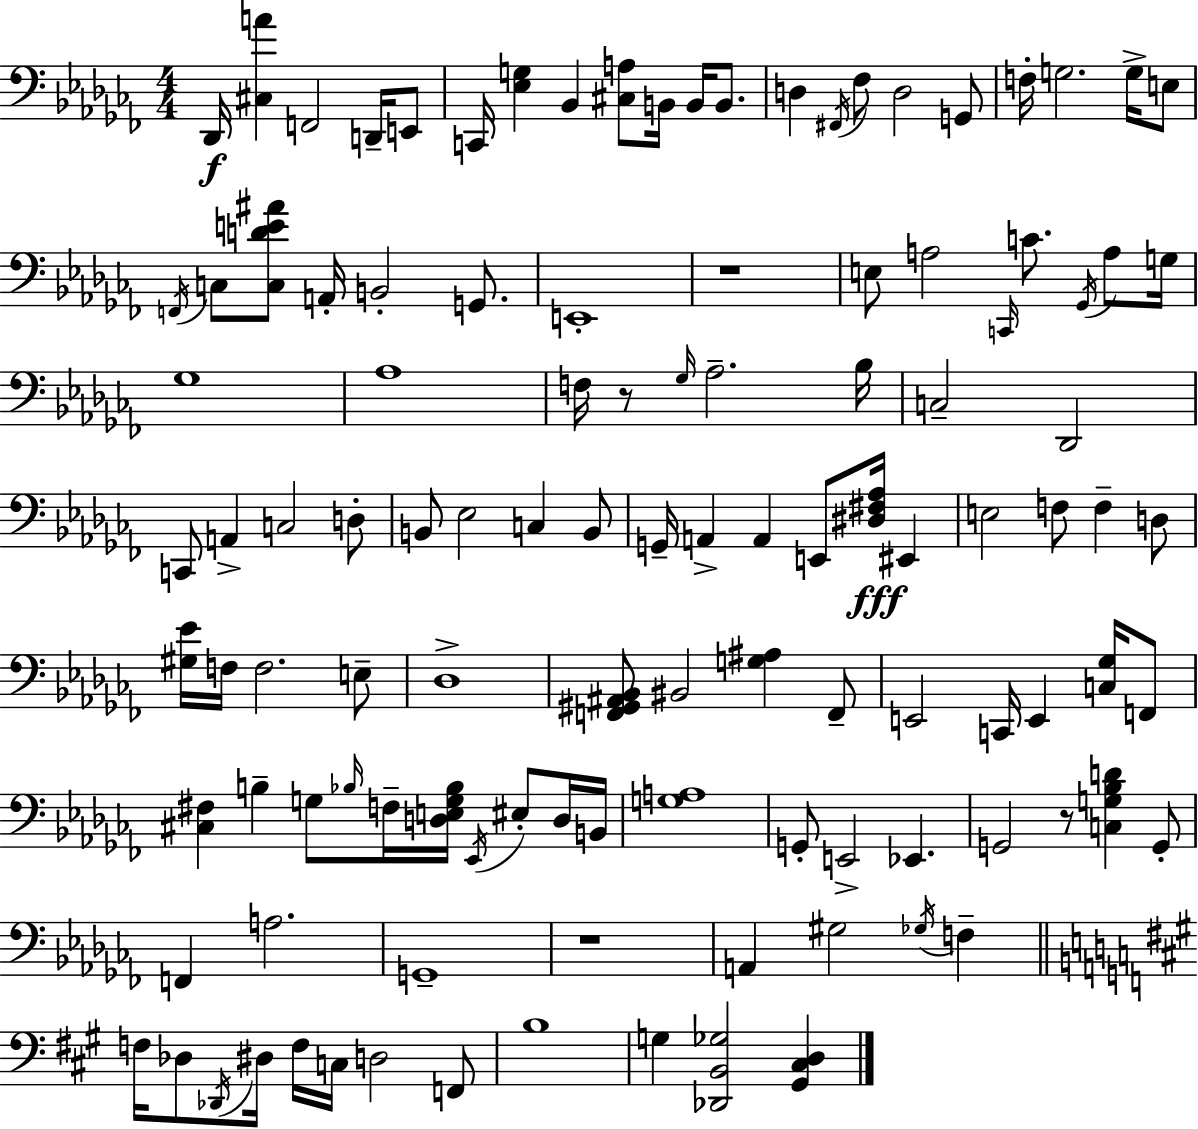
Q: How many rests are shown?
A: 4